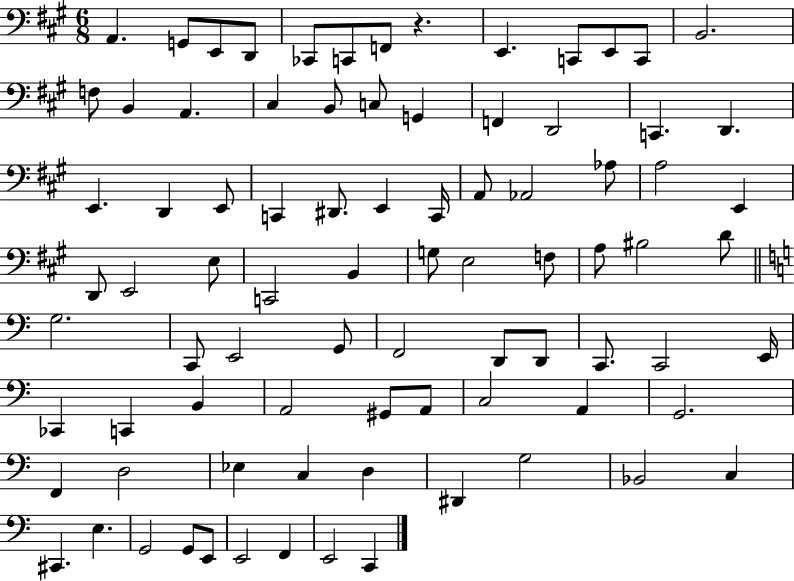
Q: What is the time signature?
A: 6/8